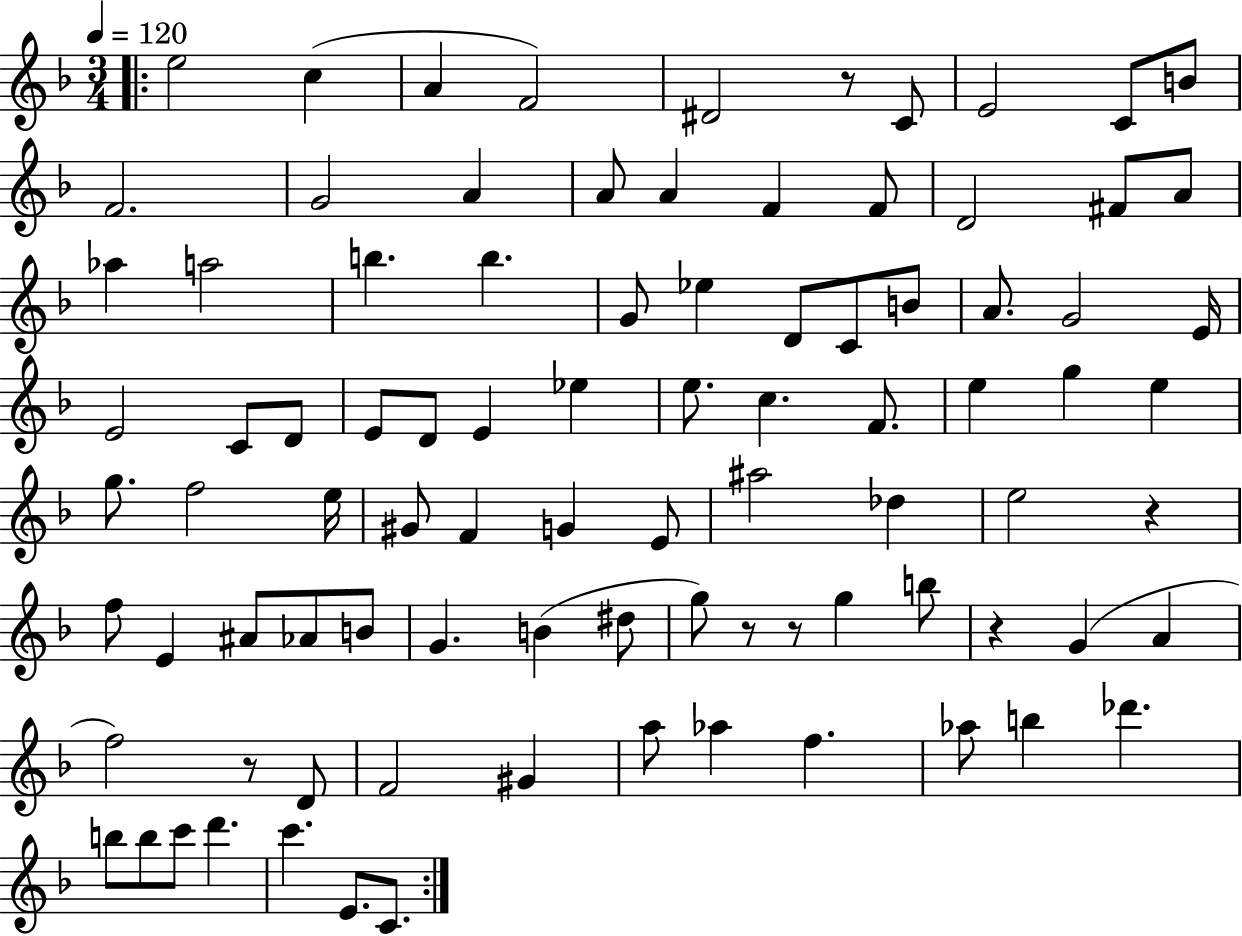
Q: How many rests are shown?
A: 6